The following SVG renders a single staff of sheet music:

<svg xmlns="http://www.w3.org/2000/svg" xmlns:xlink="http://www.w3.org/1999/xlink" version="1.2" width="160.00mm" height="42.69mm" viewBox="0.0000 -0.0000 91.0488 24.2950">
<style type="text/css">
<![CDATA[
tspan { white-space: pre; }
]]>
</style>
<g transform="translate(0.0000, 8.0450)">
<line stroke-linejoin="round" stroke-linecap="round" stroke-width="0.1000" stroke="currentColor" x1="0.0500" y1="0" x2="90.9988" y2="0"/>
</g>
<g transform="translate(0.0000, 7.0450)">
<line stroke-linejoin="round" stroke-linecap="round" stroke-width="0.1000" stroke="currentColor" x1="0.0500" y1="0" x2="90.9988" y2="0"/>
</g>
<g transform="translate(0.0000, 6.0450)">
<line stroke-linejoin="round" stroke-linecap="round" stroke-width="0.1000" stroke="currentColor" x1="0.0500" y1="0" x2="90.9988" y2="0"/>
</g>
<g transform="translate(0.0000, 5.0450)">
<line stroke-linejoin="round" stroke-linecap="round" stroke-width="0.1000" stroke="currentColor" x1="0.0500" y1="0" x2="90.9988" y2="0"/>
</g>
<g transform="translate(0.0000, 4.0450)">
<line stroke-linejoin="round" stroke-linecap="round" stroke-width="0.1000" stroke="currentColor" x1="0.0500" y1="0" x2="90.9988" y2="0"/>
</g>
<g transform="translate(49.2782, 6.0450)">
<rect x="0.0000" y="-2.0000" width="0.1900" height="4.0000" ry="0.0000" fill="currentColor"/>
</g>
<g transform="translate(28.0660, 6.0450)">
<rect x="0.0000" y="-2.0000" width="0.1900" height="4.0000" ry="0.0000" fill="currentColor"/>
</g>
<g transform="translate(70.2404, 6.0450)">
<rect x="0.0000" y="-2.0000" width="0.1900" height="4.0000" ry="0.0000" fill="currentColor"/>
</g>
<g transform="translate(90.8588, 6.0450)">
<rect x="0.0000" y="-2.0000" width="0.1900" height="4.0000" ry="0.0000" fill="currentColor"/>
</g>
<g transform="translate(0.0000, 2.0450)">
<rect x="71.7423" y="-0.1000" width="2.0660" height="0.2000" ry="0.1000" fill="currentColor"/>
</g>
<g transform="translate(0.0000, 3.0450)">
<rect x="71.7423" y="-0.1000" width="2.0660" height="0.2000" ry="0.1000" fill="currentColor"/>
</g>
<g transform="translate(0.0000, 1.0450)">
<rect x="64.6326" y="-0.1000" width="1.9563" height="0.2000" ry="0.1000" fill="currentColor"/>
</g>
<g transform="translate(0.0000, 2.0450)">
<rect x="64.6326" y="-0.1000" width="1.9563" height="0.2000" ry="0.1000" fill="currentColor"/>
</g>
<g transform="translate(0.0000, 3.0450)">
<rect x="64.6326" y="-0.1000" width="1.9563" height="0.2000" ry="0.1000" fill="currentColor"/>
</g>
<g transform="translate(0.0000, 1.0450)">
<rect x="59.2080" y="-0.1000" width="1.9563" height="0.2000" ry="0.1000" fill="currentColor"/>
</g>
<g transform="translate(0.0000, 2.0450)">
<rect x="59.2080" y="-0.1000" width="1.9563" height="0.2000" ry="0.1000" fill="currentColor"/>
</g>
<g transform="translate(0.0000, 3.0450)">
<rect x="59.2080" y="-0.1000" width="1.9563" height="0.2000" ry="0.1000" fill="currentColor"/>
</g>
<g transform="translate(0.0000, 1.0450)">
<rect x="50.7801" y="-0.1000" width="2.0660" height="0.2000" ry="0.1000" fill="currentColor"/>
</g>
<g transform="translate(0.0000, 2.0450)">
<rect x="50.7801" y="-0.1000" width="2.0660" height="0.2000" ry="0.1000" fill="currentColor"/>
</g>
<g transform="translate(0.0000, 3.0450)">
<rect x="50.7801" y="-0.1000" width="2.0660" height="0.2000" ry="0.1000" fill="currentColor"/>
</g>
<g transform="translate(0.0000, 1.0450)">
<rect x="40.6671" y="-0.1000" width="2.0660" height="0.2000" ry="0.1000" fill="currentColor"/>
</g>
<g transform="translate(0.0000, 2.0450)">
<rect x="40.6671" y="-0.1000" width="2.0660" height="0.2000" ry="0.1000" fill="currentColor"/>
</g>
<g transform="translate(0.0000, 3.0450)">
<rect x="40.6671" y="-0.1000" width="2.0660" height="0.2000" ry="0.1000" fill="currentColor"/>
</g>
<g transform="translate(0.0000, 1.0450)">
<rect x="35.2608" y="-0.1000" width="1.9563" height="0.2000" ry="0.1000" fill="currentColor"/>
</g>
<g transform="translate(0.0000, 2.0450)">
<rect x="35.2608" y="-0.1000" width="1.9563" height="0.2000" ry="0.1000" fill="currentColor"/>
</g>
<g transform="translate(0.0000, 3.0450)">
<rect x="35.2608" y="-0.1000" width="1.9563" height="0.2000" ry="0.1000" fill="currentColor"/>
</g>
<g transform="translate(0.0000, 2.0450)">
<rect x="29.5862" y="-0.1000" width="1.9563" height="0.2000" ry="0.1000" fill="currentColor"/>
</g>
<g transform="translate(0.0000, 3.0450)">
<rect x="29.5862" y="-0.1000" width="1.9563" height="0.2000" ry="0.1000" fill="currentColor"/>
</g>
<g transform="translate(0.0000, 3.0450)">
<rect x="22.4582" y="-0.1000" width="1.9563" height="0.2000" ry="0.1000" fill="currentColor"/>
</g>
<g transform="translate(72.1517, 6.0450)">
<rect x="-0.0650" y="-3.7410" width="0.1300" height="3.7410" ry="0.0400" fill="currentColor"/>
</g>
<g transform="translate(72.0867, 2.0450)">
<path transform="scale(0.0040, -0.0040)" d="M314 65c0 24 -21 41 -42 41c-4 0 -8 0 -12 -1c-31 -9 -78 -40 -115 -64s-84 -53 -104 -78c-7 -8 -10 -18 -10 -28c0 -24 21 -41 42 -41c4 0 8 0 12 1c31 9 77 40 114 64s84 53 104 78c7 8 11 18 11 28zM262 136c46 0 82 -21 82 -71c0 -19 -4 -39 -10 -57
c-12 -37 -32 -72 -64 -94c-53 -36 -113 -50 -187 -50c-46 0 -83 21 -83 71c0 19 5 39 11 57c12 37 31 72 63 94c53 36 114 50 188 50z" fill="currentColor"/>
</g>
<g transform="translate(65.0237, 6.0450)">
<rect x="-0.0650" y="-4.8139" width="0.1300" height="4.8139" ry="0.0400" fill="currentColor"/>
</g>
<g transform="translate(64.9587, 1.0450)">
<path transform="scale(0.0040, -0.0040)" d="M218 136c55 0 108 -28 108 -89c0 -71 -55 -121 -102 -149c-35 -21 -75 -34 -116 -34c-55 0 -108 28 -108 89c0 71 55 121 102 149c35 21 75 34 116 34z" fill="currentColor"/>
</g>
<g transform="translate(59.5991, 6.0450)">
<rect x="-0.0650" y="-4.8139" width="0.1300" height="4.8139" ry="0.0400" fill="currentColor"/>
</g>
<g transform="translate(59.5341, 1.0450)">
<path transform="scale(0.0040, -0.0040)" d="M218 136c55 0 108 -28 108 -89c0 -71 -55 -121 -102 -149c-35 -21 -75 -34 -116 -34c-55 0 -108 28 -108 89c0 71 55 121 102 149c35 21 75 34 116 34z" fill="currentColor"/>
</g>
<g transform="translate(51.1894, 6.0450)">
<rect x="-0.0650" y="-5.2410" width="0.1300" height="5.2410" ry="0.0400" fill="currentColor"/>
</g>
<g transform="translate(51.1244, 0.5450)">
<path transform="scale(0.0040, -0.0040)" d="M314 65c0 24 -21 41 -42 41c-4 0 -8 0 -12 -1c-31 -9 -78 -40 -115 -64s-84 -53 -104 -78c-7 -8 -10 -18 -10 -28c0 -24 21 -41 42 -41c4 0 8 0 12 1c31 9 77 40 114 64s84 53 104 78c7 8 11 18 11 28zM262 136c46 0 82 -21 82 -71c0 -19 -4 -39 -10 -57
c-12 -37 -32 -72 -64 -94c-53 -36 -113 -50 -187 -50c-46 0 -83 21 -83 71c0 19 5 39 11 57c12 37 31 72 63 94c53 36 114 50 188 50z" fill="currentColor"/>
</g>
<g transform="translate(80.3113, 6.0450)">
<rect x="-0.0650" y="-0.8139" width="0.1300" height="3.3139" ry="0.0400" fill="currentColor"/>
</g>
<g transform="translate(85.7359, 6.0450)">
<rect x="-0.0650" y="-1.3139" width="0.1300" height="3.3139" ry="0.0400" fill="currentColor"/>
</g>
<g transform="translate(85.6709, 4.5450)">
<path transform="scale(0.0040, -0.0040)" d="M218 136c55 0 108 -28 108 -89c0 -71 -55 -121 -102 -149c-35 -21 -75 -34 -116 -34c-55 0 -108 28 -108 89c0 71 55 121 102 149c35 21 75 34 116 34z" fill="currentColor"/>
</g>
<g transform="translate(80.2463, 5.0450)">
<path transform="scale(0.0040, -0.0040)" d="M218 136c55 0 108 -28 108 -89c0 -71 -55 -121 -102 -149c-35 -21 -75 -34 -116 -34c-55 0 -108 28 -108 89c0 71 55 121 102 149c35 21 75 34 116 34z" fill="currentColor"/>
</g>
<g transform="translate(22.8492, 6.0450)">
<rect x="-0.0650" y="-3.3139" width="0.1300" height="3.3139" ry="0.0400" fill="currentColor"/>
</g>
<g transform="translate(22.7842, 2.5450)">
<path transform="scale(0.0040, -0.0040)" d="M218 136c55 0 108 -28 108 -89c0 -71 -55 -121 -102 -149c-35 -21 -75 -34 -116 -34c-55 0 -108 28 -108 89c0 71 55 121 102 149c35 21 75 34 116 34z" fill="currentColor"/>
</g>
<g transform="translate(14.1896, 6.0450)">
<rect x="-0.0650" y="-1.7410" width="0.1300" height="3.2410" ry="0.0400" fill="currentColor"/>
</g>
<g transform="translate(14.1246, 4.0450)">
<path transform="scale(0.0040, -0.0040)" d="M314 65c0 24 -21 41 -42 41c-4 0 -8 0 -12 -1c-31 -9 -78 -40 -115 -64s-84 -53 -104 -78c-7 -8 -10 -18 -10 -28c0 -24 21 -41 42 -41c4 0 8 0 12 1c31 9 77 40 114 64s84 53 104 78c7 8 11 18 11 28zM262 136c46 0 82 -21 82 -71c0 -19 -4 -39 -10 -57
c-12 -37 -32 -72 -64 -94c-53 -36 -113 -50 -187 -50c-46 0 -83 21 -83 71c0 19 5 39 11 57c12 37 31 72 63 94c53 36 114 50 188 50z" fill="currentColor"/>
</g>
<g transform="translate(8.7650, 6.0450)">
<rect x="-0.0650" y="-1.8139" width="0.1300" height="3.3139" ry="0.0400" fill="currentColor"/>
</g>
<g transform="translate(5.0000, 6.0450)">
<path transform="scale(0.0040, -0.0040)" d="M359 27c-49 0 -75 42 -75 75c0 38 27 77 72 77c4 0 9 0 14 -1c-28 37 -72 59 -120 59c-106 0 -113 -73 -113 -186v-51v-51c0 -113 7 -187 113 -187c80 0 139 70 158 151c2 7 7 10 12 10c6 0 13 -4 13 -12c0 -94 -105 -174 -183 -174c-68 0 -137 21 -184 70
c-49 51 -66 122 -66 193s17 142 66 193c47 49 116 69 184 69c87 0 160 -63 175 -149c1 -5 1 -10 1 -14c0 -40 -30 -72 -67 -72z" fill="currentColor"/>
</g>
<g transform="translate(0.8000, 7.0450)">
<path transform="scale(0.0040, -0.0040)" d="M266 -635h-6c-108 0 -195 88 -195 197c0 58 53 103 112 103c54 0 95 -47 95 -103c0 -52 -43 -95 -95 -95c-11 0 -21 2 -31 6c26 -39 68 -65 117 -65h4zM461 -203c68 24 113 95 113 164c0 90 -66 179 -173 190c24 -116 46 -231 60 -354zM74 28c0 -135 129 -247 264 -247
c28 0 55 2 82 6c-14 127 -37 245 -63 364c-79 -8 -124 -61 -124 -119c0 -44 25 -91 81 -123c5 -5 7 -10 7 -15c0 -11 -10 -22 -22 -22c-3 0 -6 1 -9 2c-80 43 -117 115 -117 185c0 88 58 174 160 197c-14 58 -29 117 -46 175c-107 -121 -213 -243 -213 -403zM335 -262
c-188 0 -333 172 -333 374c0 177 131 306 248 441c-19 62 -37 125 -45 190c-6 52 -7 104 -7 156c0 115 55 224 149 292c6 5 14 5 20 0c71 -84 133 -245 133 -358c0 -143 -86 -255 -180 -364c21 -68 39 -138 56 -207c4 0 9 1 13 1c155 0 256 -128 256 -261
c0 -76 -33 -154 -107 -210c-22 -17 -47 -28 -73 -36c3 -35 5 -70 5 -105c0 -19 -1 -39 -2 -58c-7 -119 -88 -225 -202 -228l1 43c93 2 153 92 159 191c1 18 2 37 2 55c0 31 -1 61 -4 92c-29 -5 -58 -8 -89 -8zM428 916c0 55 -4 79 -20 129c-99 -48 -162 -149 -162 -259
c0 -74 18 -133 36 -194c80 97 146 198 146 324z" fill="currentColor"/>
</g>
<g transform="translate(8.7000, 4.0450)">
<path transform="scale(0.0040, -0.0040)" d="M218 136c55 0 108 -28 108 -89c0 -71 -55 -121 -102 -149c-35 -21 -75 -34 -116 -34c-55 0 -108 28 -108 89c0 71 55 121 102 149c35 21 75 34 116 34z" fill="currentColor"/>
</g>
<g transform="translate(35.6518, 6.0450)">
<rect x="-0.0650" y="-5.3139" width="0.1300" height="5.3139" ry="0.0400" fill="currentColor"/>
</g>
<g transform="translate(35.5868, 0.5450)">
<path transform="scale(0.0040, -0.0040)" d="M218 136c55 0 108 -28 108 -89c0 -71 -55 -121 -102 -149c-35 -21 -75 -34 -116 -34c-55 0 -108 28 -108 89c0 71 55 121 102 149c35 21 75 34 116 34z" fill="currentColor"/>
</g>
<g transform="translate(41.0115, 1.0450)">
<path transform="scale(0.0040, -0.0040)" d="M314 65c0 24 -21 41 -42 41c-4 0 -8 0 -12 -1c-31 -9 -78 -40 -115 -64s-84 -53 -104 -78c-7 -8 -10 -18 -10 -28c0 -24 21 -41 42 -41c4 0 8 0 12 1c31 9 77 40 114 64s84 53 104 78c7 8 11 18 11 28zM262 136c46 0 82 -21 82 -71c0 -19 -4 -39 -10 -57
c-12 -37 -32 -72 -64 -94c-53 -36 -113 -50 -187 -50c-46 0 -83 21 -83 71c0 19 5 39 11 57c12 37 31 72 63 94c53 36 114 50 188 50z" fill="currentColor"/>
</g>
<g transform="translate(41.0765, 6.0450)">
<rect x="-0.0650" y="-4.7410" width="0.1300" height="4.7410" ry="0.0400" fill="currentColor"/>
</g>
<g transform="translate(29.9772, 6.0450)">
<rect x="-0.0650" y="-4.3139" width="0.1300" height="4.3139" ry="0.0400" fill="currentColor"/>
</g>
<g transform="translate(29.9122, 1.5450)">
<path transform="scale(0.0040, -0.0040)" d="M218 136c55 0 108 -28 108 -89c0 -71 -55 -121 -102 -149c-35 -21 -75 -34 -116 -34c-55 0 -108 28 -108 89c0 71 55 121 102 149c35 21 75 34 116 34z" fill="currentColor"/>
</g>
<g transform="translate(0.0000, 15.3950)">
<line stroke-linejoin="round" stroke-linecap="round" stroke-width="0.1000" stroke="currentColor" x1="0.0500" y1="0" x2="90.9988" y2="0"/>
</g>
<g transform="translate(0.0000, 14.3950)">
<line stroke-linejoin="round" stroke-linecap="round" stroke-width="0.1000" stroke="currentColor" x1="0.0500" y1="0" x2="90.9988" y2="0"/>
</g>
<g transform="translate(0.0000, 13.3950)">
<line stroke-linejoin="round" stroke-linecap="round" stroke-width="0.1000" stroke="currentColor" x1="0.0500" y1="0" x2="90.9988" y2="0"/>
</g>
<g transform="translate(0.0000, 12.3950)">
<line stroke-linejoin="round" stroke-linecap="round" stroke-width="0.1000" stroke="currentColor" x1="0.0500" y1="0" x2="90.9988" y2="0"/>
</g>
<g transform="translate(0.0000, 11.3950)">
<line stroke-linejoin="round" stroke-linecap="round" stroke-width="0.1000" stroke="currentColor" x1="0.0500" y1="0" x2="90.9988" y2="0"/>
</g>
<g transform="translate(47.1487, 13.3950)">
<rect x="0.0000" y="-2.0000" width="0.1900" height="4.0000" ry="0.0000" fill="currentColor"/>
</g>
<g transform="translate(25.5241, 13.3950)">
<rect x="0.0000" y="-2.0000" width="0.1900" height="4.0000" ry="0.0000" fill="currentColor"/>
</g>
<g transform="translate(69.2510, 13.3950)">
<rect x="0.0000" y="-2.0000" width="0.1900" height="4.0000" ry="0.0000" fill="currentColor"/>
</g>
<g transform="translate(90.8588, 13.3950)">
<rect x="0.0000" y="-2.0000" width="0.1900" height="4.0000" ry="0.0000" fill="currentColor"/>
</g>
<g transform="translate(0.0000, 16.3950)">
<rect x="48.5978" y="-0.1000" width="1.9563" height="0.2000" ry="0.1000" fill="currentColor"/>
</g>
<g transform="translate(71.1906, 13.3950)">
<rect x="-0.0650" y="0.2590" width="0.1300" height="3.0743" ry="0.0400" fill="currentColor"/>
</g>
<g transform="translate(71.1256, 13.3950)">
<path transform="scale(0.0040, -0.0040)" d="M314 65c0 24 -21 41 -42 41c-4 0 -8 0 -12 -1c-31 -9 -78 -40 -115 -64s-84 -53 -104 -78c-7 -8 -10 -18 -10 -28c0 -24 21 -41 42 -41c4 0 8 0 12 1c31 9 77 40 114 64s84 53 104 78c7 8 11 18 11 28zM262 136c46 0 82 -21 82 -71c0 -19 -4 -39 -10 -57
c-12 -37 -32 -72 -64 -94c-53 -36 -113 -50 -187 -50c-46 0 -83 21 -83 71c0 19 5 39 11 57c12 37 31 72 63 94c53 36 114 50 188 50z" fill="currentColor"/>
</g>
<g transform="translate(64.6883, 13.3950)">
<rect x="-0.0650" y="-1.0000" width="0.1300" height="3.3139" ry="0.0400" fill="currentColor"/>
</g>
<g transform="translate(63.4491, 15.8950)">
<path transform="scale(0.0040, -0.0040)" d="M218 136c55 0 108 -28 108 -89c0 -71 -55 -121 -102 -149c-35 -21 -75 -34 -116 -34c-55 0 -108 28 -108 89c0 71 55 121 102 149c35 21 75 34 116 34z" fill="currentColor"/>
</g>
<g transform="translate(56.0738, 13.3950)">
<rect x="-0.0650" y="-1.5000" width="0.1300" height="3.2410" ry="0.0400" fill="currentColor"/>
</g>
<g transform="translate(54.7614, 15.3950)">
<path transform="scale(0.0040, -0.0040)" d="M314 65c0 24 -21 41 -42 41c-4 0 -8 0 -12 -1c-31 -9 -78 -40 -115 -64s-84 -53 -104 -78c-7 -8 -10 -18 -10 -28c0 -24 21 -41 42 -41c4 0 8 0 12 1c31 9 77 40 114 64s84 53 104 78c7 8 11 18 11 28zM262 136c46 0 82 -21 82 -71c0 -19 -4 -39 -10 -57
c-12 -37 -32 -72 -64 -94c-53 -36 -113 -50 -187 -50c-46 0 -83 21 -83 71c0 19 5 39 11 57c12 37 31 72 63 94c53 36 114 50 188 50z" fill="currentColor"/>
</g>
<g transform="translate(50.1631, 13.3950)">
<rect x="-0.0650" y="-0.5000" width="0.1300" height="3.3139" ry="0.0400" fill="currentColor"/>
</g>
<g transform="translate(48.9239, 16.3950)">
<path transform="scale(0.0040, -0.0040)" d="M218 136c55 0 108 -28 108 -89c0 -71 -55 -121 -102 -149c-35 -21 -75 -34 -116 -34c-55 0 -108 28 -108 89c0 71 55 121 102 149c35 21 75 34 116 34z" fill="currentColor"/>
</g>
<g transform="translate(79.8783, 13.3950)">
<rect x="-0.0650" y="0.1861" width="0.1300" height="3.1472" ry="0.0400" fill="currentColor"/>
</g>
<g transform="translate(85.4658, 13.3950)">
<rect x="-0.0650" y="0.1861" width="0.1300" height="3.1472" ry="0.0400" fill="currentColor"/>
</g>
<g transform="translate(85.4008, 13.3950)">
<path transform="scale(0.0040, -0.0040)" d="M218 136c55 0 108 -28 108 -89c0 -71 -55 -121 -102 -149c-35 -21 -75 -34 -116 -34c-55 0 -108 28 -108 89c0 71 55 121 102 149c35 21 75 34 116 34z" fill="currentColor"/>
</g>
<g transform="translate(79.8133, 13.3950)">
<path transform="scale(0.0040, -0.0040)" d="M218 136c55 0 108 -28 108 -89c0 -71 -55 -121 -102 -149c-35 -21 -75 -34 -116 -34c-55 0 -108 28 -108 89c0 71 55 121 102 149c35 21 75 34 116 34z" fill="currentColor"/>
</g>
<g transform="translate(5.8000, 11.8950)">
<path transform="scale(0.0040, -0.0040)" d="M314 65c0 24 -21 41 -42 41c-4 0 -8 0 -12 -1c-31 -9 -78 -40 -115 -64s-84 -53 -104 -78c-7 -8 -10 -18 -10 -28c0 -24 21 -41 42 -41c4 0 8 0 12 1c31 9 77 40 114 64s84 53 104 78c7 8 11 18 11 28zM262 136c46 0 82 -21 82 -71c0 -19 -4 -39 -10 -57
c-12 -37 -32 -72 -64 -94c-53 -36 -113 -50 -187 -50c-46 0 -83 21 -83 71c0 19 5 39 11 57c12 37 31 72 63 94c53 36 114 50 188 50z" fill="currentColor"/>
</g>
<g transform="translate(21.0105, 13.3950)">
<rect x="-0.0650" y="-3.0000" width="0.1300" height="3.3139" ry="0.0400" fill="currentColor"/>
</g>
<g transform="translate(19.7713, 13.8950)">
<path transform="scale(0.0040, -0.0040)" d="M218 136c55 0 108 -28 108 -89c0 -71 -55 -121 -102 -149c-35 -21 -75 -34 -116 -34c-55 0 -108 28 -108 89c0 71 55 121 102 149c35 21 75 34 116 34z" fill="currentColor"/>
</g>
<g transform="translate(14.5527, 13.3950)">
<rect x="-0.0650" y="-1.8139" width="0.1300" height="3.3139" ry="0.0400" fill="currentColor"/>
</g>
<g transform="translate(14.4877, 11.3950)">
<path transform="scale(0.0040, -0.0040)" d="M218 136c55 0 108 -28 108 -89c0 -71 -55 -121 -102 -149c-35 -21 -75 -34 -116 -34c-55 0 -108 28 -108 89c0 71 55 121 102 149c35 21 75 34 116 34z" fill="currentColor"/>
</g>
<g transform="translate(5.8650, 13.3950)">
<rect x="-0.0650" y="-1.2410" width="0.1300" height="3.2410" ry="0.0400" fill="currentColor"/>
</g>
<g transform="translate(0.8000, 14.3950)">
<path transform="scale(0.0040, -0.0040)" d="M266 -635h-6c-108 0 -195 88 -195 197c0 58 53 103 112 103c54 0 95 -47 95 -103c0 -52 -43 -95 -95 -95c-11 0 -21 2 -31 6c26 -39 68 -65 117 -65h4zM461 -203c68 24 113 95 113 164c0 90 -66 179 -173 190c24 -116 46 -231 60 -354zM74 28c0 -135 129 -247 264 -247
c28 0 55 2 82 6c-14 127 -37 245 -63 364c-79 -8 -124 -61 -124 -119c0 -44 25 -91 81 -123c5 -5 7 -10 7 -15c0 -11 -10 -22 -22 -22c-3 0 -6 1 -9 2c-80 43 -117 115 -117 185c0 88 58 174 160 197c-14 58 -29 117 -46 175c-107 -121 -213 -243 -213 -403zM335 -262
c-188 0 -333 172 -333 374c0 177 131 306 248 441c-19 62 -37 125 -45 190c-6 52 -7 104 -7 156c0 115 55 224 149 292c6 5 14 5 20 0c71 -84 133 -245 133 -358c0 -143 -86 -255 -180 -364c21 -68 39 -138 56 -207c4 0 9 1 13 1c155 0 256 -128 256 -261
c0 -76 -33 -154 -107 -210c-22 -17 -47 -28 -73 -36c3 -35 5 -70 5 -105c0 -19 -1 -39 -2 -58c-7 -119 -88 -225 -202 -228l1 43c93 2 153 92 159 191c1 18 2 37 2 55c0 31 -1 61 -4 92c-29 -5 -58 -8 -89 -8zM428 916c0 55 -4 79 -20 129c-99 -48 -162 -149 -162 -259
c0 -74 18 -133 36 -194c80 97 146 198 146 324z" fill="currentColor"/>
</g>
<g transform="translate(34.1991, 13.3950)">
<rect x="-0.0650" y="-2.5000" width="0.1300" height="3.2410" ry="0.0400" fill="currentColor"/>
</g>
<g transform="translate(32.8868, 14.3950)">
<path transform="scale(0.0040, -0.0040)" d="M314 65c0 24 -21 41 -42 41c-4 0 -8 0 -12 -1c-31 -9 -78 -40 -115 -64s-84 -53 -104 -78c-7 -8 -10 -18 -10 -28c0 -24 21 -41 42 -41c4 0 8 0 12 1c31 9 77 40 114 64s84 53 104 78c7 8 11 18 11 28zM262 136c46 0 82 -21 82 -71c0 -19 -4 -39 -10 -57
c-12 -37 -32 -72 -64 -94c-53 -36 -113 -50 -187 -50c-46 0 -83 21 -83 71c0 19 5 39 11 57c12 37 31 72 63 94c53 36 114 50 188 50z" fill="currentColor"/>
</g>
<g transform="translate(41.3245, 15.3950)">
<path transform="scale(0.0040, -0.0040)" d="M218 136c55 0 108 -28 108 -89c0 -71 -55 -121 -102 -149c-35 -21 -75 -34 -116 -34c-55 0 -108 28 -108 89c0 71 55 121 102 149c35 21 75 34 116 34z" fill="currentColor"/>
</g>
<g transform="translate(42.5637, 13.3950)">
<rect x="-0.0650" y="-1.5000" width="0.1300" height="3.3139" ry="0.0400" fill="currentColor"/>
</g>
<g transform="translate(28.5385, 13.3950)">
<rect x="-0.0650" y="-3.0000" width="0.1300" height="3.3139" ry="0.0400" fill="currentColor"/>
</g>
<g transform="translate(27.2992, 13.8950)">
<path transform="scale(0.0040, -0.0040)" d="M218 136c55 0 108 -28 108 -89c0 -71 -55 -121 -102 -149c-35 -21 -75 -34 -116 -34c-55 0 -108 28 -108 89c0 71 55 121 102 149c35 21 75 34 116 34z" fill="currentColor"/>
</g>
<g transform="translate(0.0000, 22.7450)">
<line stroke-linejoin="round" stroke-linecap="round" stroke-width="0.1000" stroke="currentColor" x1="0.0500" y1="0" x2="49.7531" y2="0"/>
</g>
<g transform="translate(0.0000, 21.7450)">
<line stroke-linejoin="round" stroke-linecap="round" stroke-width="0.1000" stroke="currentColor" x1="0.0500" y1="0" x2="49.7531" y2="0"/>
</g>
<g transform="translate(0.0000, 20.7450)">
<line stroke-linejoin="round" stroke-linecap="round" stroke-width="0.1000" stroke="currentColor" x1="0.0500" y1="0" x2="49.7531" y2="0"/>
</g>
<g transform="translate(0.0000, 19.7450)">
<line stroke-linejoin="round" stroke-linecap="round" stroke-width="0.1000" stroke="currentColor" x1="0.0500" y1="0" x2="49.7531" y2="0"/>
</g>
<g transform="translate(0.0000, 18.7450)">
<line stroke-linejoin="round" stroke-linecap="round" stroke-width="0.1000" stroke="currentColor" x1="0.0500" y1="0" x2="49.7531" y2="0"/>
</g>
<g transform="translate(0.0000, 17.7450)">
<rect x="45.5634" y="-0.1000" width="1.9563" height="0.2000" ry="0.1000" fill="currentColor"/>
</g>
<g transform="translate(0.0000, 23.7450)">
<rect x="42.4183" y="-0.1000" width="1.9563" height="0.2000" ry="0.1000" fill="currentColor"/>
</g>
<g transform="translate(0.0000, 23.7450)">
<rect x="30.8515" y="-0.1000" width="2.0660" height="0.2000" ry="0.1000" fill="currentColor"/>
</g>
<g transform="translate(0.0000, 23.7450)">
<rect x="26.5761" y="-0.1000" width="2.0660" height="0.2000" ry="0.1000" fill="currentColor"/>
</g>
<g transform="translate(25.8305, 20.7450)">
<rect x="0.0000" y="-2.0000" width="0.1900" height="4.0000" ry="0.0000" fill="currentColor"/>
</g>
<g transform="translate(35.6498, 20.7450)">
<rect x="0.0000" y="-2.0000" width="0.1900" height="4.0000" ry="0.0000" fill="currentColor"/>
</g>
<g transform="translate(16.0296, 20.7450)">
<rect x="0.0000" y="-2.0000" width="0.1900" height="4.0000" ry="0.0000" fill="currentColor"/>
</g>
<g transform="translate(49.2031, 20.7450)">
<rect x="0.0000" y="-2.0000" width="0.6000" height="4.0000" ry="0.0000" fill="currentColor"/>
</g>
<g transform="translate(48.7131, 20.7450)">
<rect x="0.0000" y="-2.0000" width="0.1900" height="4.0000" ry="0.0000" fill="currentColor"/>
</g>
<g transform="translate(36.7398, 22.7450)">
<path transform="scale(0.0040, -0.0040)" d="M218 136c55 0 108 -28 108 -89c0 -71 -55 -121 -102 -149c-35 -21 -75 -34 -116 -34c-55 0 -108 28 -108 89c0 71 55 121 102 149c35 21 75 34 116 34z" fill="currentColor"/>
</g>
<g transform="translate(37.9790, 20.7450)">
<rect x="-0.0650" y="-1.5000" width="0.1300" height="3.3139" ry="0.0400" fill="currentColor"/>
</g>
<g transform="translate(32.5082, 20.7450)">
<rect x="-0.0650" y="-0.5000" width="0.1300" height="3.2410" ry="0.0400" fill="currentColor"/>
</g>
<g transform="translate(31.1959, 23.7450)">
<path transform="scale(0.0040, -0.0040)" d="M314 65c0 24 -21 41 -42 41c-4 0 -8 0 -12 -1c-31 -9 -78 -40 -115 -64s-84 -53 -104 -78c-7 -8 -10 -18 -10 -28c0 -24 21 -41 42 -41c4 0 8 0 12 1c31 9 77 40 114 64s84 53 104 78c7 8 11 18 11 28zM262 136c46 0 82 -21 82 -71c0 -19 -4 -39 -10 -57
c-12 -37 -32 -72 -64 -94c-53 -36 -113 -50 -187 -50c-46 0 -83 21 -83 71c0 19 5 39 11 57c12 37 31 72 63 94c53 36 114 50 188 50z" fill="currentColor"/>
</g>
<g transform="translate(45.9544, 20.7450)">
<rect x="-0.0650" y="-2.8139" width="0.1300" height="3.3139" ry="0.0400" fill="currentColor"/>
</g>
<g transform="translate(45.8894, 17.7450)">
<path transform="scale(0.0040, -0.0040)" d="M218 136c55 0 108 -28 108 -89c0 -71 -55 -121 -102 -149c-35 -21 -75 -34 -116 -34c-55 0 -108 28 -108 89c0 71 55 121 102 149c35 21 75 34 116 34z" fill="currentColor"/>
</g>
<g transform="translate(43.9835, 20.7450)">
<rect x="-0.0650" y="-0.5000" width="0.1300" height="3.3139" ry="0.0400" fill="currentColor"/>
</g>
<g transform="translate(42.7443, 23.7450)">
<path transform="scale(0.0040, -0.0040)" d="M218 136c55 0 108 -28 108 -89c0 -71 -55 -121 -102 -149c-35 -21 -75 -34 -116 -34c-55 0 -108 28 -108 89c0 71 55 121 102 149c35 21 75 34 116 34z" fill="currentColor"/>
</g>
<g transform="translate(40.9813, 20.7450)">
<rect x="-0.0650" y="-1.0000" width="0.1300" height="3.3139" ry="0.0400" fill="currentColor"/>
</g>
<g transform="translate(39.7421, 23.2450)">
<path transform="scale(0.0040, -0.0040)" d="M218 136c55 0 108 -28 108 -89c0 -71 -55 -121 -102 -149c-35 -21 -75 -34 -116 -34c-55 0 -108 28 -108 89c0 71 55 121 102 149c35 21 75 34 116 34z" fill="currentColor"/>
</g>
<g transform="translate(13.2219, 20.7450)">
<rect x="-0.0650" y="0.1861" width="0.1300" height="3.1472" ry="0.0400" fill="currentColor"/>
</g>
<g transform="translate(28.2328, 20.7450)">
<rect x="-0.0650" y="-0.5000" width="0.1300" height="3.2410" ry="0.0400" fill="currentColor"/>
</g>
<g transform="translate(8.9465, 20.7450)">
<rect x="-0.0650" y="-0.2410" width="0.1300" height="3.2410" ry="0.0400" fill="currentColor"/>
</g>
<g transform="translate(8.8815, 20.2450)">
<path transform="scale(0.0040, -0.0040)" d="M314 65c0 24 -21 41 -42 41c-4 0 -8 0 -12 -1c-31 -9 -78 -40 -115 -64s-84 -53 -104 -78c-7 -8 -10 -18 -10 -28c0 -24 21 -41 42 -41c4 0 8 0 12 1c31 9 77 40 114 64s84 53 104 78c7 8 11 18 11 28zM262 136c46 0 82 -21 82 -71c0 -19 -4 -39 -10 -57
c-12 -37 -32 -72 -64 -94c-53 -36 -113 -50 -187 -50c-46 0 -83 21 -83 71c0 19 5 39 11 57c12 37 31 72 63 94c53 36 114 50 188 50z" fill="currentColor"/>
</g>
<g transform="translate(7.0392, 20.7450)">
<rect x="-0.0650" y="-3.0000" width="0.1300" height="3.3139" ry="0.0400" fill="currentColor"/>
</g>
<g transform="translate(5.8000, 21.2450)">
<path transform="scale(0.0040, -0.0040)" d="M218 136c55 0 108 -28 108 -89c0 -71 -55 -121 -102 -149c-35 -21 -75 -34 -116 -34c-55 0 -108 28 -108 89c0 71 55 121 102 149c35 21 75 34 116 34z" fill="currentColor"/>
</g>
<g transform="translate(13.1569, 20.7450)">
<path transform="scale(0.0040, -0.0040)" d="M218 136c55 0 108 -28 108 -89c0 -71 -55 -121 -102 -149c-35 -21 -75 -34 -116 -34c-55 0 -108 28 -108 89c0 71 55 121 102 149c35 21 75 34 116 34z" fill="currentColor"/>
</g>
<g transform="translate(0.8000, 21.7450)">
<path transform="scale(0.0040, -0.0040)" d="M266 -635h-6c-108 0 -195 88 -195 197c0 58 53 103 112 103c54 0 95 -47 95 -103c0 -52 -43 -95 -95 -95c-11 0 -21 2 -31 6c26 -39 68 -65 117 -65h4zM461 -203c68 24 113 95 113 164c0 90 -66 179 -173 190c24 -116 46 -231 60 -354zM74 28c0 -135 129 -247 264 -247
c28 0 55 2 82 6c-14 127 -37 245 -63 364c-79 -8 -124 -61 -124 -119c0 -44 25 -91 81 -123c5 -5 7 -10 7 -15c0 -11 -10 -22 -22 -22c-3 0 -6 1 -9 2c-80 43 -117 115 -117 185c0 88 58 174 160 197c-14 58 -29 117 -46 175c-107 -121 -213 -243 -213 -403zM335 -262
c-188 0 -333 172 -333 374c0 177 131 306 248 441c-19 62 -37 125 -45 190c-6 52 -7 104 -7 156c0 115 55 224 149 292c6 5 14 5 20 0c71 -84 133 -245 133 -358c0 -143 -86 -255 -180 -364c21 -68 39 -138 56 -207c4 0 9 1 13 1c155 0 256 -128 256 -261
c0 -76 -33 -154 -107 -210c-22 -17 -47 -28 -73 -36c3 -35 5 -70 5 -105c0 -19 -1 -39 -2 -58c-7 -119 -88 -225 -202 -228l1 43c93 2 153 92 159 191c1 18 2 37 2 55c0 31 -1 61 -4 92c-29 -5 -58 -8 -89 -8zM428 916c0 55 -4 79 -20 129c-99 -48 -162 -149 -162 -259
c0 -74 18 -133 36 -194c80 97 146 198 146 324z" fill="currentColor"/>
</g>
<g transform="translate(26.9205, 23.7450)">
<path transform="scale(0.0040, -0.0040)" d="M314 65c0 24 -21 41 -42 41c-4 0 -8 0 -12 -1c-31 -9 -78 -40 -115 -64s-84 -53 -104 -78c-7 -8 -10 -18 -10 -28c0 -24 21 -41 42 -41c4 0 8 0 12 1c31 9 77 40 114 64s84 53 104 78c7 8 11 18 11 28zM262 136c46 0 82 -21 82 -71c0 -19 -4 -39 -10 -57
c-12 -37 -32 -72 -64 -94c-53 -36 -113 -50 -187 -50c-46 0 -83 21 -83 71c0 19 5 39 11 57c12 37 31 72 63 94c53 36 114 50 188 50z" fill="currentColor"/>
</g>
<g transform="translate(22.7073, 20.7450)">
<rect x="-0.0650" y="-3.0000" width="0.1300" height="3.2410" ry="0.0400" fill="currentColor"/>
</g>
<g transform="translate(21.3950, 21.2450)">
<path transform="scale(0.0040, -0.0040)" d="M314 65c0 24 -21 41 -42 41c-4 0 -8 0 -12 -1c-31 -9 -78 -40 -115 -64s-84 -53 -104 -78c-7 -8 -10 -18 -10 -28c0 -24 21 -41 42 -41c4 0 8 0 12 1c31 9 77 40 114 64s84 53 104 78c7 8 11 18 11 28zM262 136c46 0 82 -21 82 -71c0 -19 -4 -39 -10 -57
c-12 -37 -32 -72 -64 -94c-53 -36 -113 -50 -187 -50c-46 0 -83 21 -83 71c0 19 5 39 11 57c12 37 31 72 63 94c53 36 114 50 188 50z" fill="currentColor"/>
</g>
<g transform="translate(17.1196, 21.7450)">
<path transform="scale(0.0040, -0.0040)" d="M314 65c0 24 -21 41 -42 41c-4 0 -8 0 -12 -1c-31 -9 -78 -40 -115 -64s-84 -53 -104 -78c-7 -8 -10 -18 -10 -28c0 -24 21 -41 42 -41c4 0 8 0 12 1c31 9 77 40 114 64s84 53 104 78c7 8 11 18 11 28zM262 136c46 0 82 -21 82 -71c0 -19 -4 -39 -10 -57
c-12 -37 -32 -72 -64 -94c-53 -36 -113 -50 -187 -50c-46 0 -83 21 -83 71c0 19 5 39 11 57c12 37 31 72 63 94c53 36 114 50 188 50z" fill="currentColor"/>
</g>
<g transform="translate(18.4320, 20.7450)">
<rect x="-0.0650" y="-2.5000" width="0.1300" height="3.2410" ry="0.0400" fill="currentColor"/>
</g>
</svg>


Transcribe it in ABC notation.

X:1
T:
M:C
L:1/8
K:C
f2 f4 b2 | d'2 f'2 e'4 | f'4 e'2 e'2 | c'4 d2 e2 |
e4 f2 A2 | A2 G4 E2 | C2 E4 D2 | B4 B2 B2 |
A2 c4 B2 | G4 A4 | C4 C4 | E2 D2 C2 a2 |]